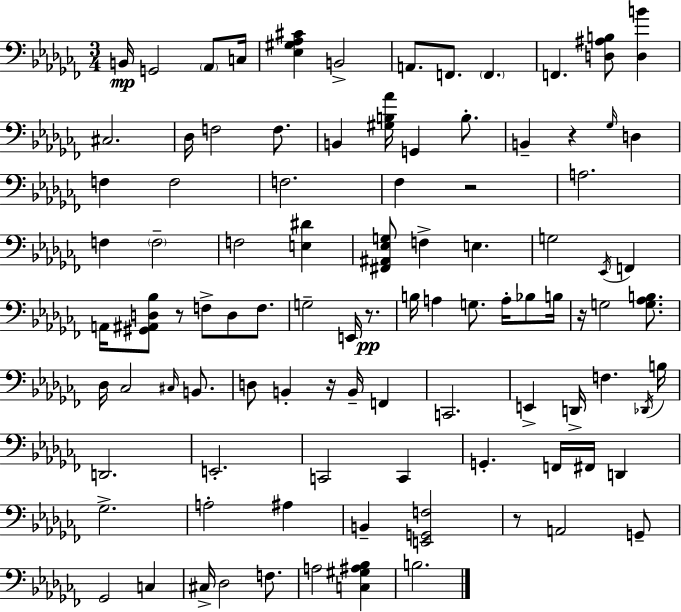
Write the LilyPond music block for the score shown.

{
  \clef bass
  \numericTimeSignature
  \time 3/4
  \key aes \minor
  b,16\mp g,2 \parenthesize aes,8 c16 | <ees gis aes cis'>4 b,2-> | a,8. f,8. \parenthesize f,4. | f,4. <d ais b>8 <d b'>4 | \break cis2. | des16 f2 f8. | b,4 <gis b aes'>16 g,4 b8.-. | b,4-- r4 \grace { ges16 } d4 | \break f4 f2 | f2. | fes4 r2 | a2. | \break f4 \parenthesize f2-- | f2 <e dis'>4 | <fis, ais, ees g>8 f4-> e4. | g2 \acciaccatura { ees,16 } f,4 | \break a,16 <gis, ais, d bes>8 r8 f8-> d8 f8. | g2-- e,16 r8.\pp | b16 a4 g8. a16-. bes8 b16 | r16 g2 <g aes b>8. | \break des16 ces2 \grace { cis16 } b,8. | d8 b,4-. r16 b,16-- f,4 | c,2. | e,4-> d,16-> f4. \acciaccatura { des,16 } b16 | \break d,2. | e,2.-. | c,2 c,4 | g,4.-. f,16 fis,16 d,4 | \break ges2.-> | a2-. ais4 | b,4-- <e, g, f>2 | r8 a,2 g,8-- | \break ges,2 c4 | cis16-> des2 f8. | a2 <c gis ais bes>4 | b2. | \break \bar "|."
}